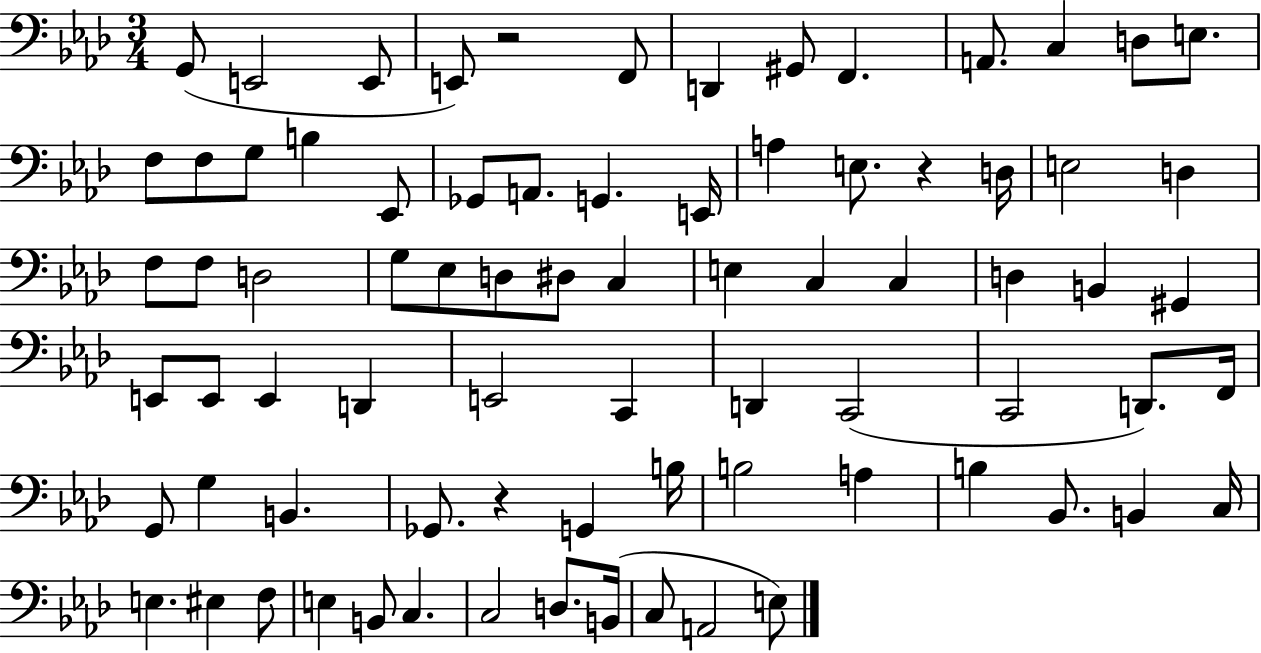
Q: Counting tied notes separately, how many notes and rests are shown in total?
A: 78